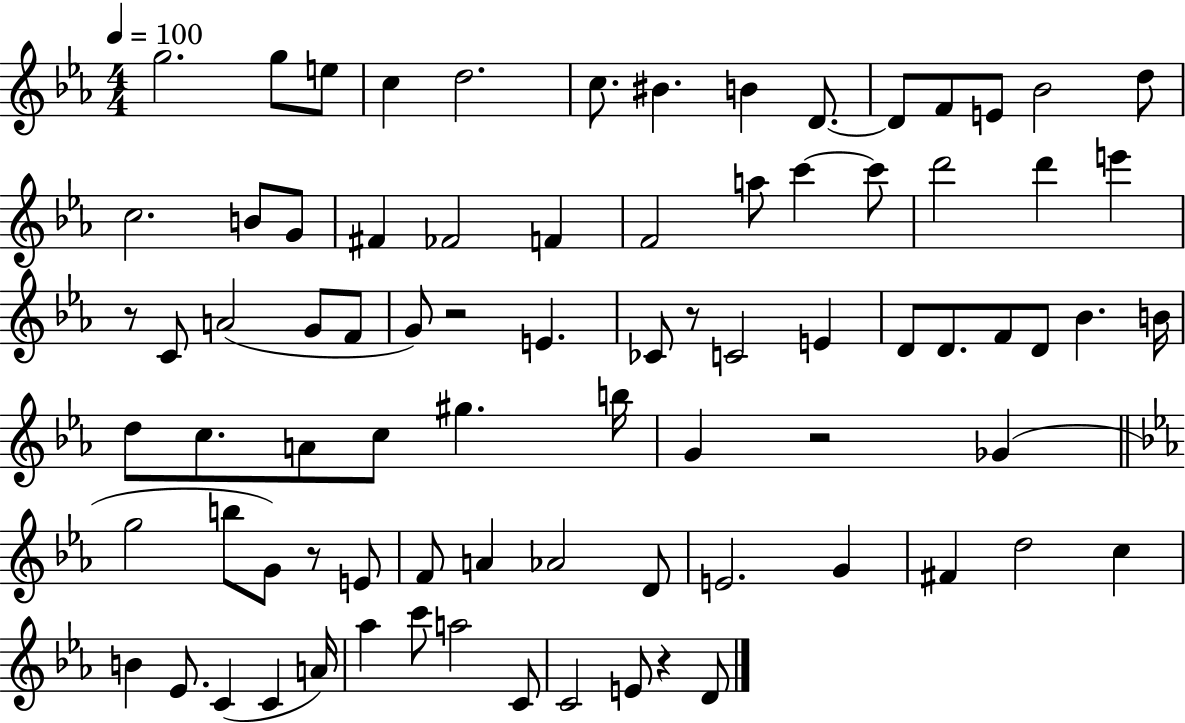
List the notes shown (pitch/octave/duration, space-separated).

G5/h. G5/e E5/e C5/q D5/h. C5/e. B#4/q. B4/q D4/e. D4/e F4/e E4/e Bb4/h D5/e C5/h. B4/e G4/e F#4/q Fb4/h F4/q F4/h A5/e C6/q C6/e D6/h D6/q E6/q R/e C4/e A4/h G4/e F4/e G4/e R/h E4/q. Cb4/e R/e C4/h E4/q D4/e D4/e. F4/e D4/e Bb4/q. B4/s D5/e C5/e. A4/e C5/e G#5/q. B5/s G4/q R/h Gb4/q G5/h B5/e G4/e R/e E4/e F4/e A4/q Ab4/h D4/e E4/h. G4/q F#4/q D5/h C5/q B4/q Eb4/e. C4/q C4/q A4/s Ab5/q C6/e A5/h C4/e C4/h E4/e R/q D4/e